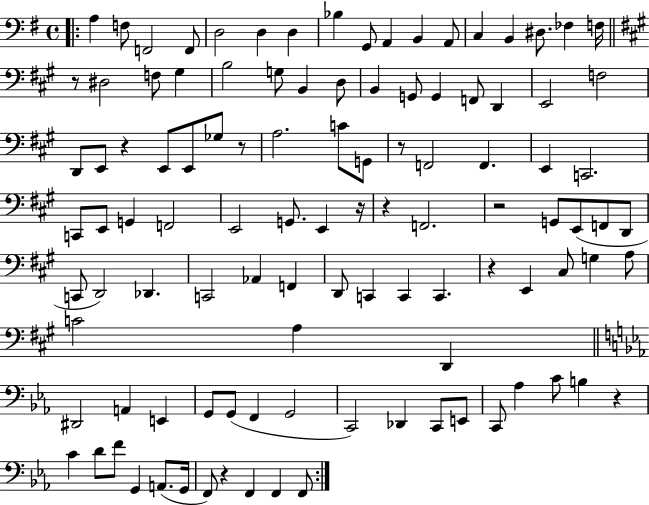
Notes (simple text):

A3/q F3/e F2/h F2/e D3/h D3/q D3/q Bb3/q G2/e A2/q B2/q A2/e C3/q B2/q D#3/e. Fb3/q F3/s R/e D#3/h F3/e G#3/q B3/h G3/e B2/q D3/e B2/q G2/e G2/q F2/e D2/q E2/h F3/h D2/e E2/e R/q E2/e E2/e Gb3/e R/e A3/h. C4/e G2/e R/e F2/h F2/q. E2/q C2/h. C2/e E2/e G2/q F2/h E2/h G2/e. E2/q R/s R/q F2/h. R/h G2/e E2/e F2/e D2/e C2/e D2/h Db2/q. C2/h Ab2/q F2/q D2/e C2/q C2/q C2/q. R/q E2/q C#3/e G3/q A3/e C4/h A3/q D2/q D#2/h A2/q E2/q G2/e G2/e F2/q G2/h C2/h Db2/q C2/e E2/e C2/e Ab3/q C4/e B3/q R/q C4/q D4/e F4/e G2/q A2/e. G2/s F2/e R/q F2/q F2/q F2/e